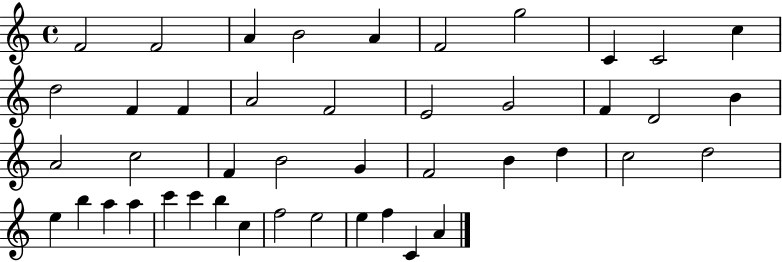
{
  \clef treble
  \time 4/4
  \defaultTimeSignature
  \key c \major
  f'2 f'2 | a'4 b'2 a'4 | f'2 g''2 | c'4 c'2 c''4 | \break d''2 f'4 f'4 | a'2 f'2 | e'2 g'2 | f'4 d'2 b'4 | \break a'2 c''2 | f'4 b'2 g'4 | f'2 b'4 d''4 | c''2 d''2 | \break e''4 b''4 a''4 a''4 | c'''4 c'''4 b''4 c''4 | f''2 e''2 | e''4 f''4 c'4 a'4 | \break \bar "|."
}